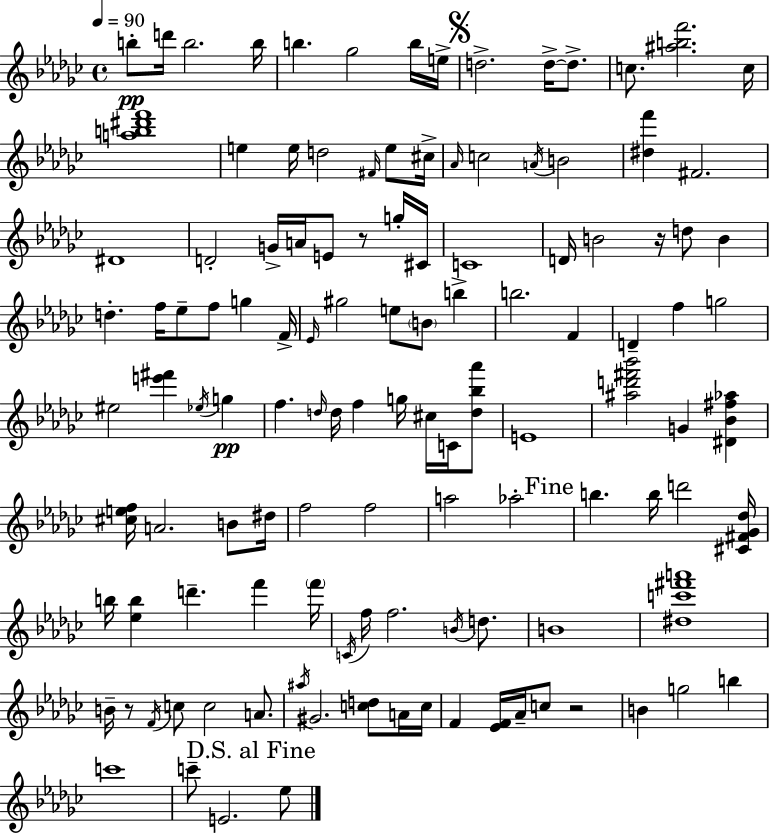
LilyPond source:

{
  \clef treble
  \time 4/4
  \defaultTimeSignature
  \key ees \minor
  \tempo 4 = 90
  b''8-.\pp d'''16 b''2. b''16 | b''4. ges''2 b''16 e''16-> | \mark \markup { \musicglyph "scripts.segno" } d''2.-> d''16->~ d''8.-> | c''8. <ais'' b'' f'''>2. c''16 | \break <a'' b'' dis''' f'''>1 | e''4 e''16 d''2 \grace { fis'16 } e''8 cis''16-> | \grace { aes'16 } c''2 \acciaccatura { a'16 } b'2 | <dis'' f'''>4 fis'2. | \break dis'1 | d'2-. g'16-> a'16 e'8 r8 g''16-. cis'16 | c'1 | d'16 b'2 r16 d''8 b'4 | \break d''4.-. f''16 ees''8-- f''8 g''4 f'16-> | \grace { ees'16 } gis''2 e''8 \parenthesize b'8 b''4-> | b''2. f'4 | d'4-- f''4 g''2 | \break eis''2 <e''' fis'''>4 \acciaccatura { ees''16 } g''4\pp | f''4. \grace { d''16 } d''16 f''4 g''16 cis''16 c'16 <d'' bes'' aes'''>8 | e'1 | <ais'' d''' fis''' bes'''>2 g'4 <dis' bes' fis'' aes''>4 | \break <cis'' e'' f''>16 a'2. b'8 dis''16 | f''2 f''2 | a''2 aes''2-. | \once \override Score.RehearsalMark.break-visibility = #begin-of-line-invisible \once \override Score.RehearsalMark.self-alignment-X = #RIGHT \mark "Fine" b''4. b''16 d'''2 <cis' fis' ges' des''>16 | \break b''16 <ees'' b''>4 d'''4.-- f'''4 \parenthesize f'''16 | \acciaccatura { c'16 } f''16 f''2. \acciaccatura { b'16 } d''8. | b'1 | <dis'' c''' fis''' a'''>1 | \break b'16-- r8 \acciaccatura { f'16 } c''8 c''2 a'8. | \acciaccatura { ais''16 } gis'2. <c'' d''>8 a'16 c''16 | f'4 <ees' f'>16 aes'16-- c''8 r2 | b'4 g''2 b''4 | \break c'''1 | c'''8-- e'2. ees''8 | \once \override Score.RehearsalMark.break-visibility = #begin-of-line-invisible \once \override Score.RehearsalMark.self-alignment-X = #RIGHT \mark "D.S. al Fine" \bar "|."
}